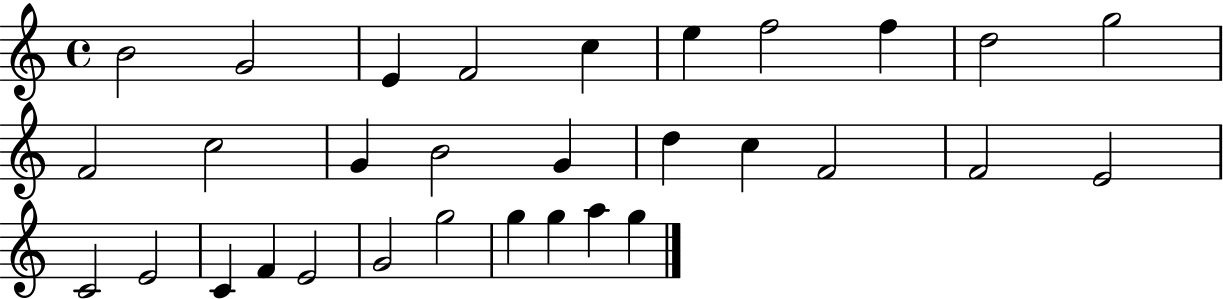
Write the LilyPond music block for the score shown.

{
  \clef treble
  \time 4/4
  \defaultTimeSignature
  \key c \major
  b'2 g'2 | e'4 f'2 c''4 | e''4 f''2 f''4 | d''2 g''2 | \break f'2 c''2 | g'4 b'2 g'4 | d''4 c''4 f'2 | f'2 e'2 | \break c'2 e'2 | c'4 f'4 e'2 | g'2 g''2 | g''4 g''4 a''4 g''4 | \break \bar "|."
}